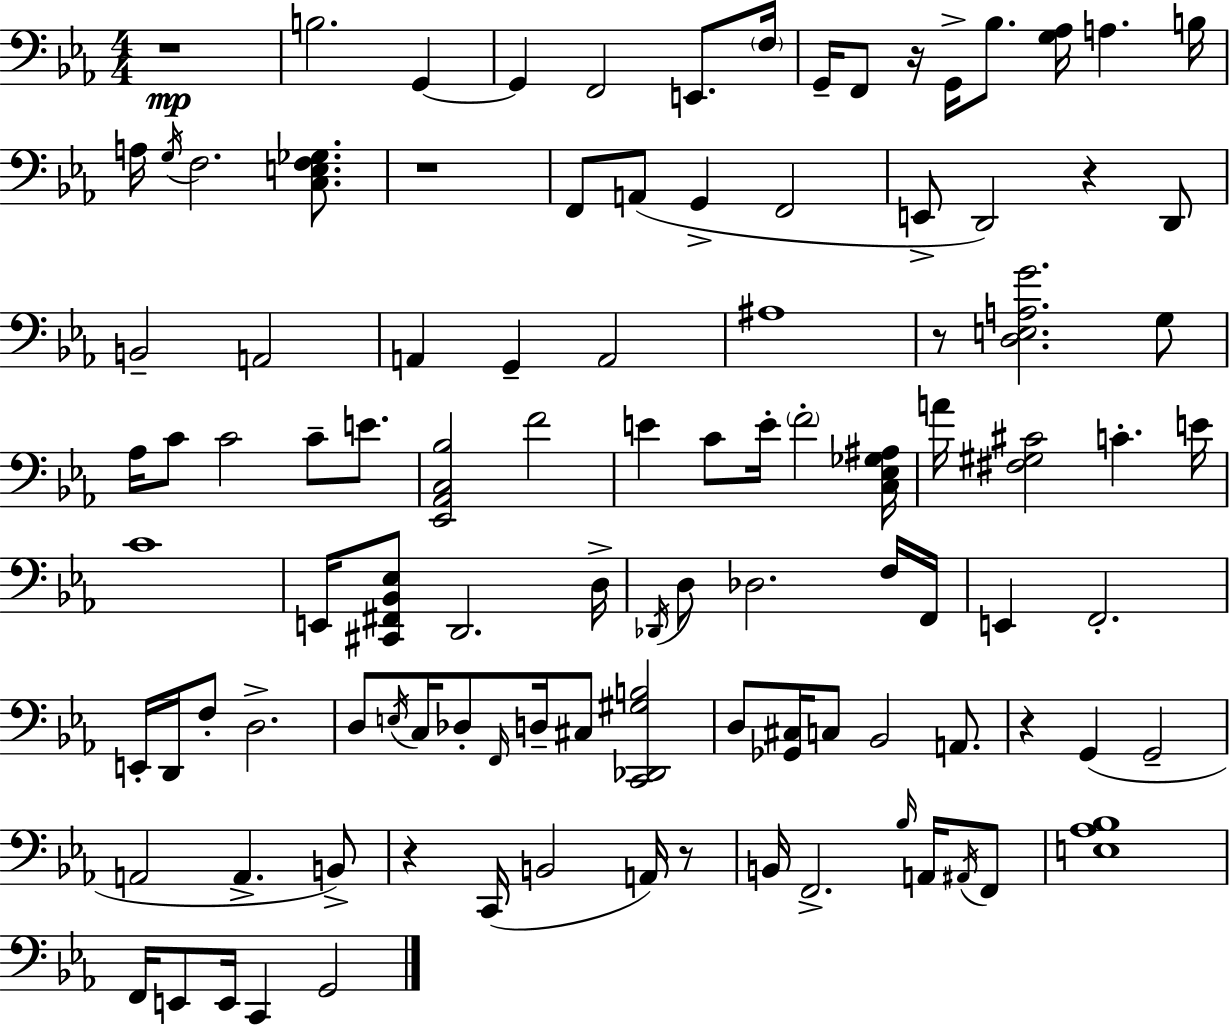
X:1
T:
M:4/4
L:1/8
K:Cm clef=bass
!mp!z8 | =B,6 G,,2- | G,,2 F,,4 =E,,3/2 F,/2 | !tenuto!G,,/2 F,, z/2 !accent!G,,/2 B,3/2 [G,A,]/2 =A,3 =B,/2 |
=A,/2 {/G,/2} F,6 [C,=E,F,_G,]3/2 | z8 | F,, (=A,, !accent!G,,2 F,,4 | !accent!=E,, D,,4) z2 D,, |
!tenuto!=B,,4 =A,,4 | =A,,2 !tenuto!G,,2 =A,,4 | ^A,8 | z [D,=E,=A,G]6 G, |
A,/2 C C4 !tenuto!C =E3/2 | [E,,A,,C,B,]4 F4 | =E2 C .=E/2 .F4 [C,_E,_G,^A,]/2 | =A/2 [^F,^G,^C]4 .=C3 =E/2 |
C8 | =E,,/2 [^C,,^F,,B,,_E,] D,,6 !accent!D,/2 | {/_D,,/2} =D, _D,6 F,/2 F,,/2 | =E,,2 .F,,6 |
.=E,,/2 D,,/2 .F, !accent!D,6 | D, {/=E,/2} C,/2 ._D, {F,,/2} !tenuto!=D,/2 ^C, [=C,,_D,,^G,=B,]4 | D, [_G,,^C,]/2 =C, B,,4 =A,,3/2 | z2 (G,,2 !tenuto!G,,4 |
=A,,4 !accent!=A,,3 !accent!=B,,) | z2 (C,,/2 =B,,4 =A,,/2) z | =B,,/2 !accent!F,,6 {_B,/2} =A,,/2 {/^A,,/2} F,, | [=E,A,B,]8 |
F,,/2 =E,, =E,,/2 C,,2 G,,4 |]